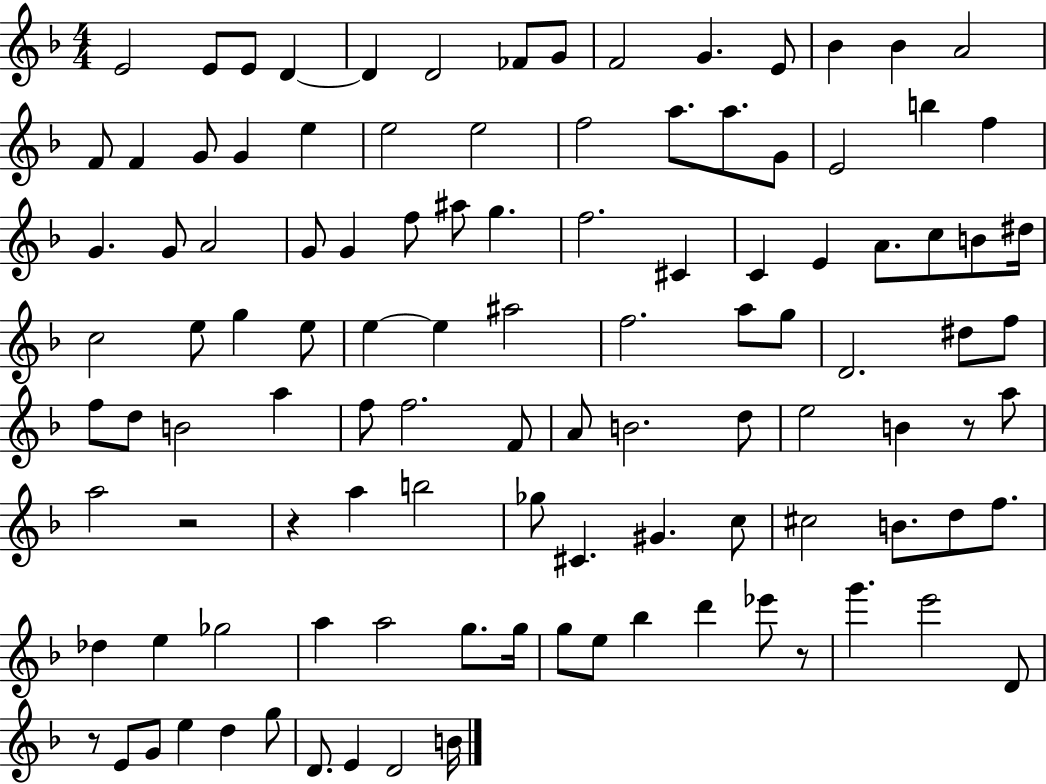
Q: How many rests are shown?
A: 5